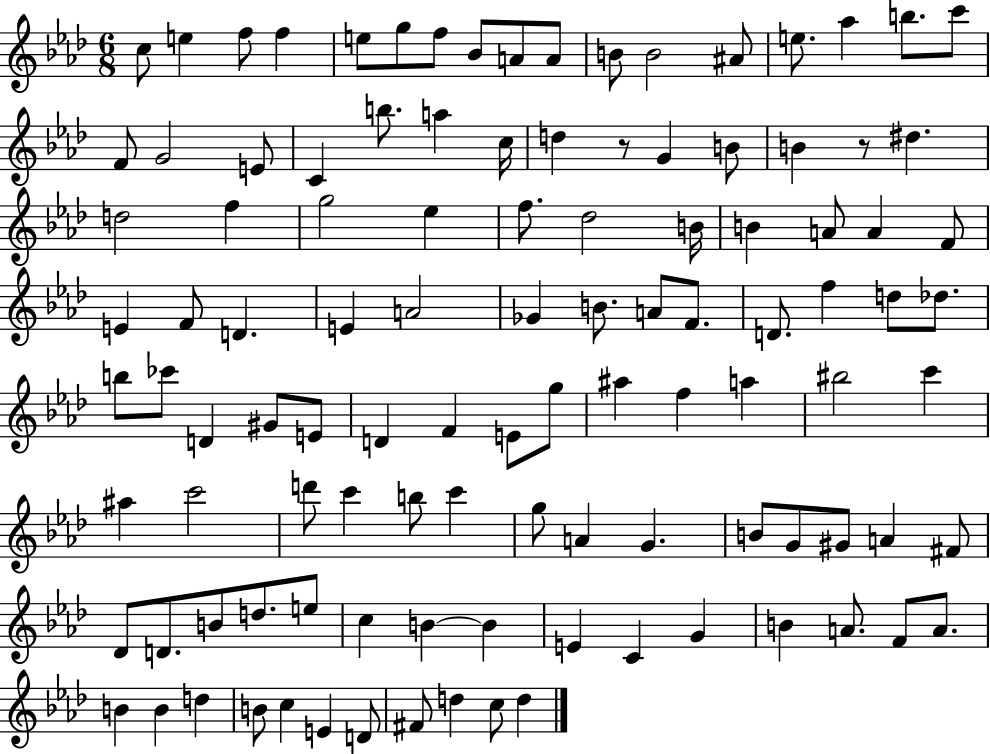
C5/e E5/q F5/e F5/q E5/e G5/e F5/e Bb4/e A4/e A4/e B4/e B4/h A#4/e E5/e. Ab5/q B5/e. C6/e F4/e G4/h E4/e C4/q B5/e. A5/q C5/s D5/q R/e G4/q B4/e B4/q R/e D#5/q. D5/h F5/q G5/h Eb5/q F5/e. Db5/h B4/s B4/q A4/e A4/q F4/e E4/q F4/e D4/q. E4/q A4/h Gb4/q B4/e. A4/e F4/e. D4/e. F5/q D5/e Db5/e. B5/e Cb6/e D4/q G#4/e E4/e D4/q F4/q E4/e G5/e A#5/q F5/q A5/q B#5/h C6/q A#5/q C6/h D6/e C6/q B5/e C6/q G5/e A4/q G4/q. B4/e G4/e G#4/e A4/q F#4/e Db4/e D4/e. B4/e D5/e. E5/e C5/q B4/q B4/q E4/q C4/q G4/q B4/q A4/e. F4/e A4/e. B4/q B4/q D5/q B4/e C5/q E4/q D4/e F#4/e D5/q C5/e D5/q